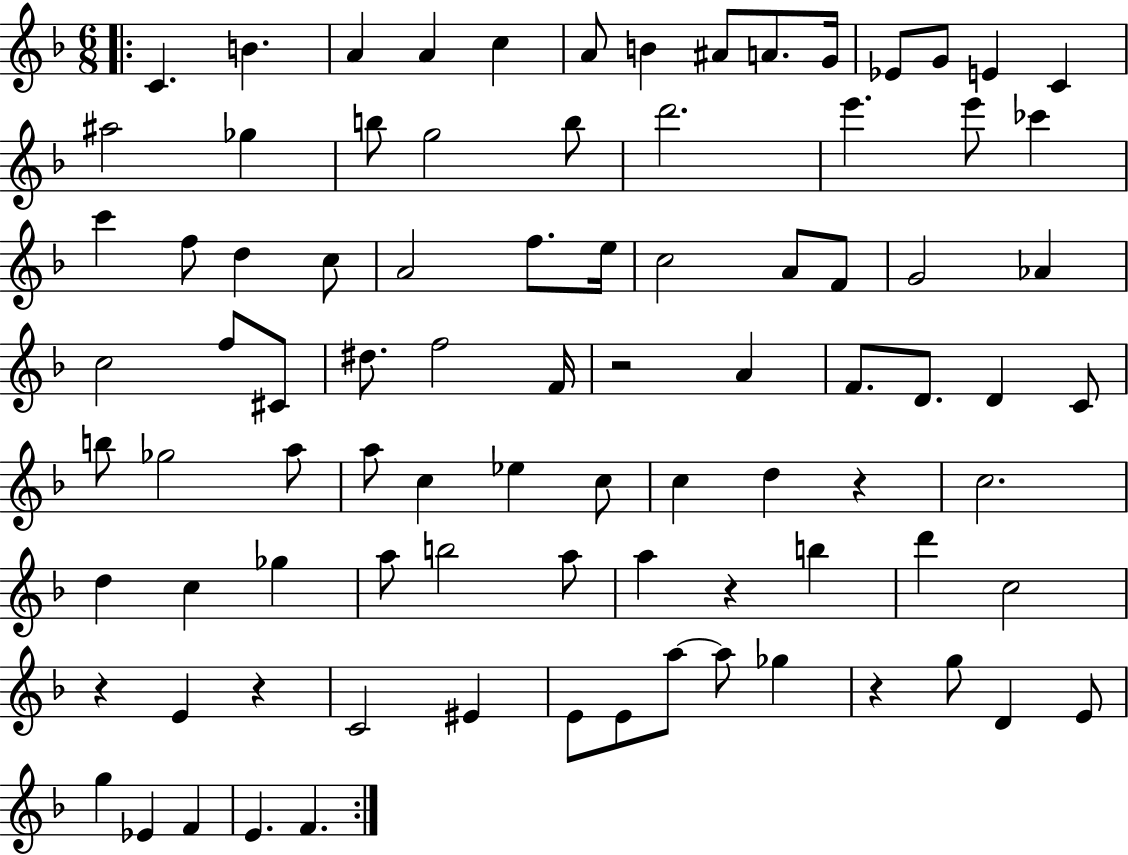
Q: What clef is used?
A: treble